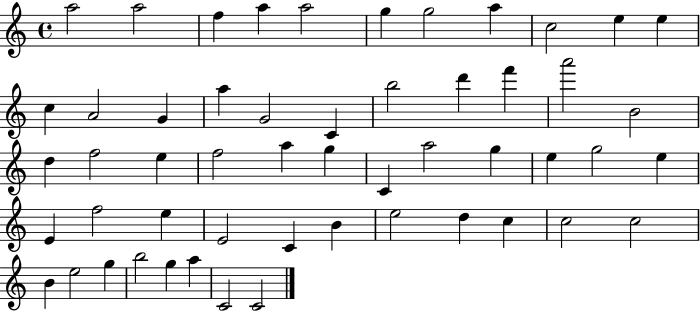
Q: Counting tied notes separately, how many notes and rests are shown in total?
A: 53